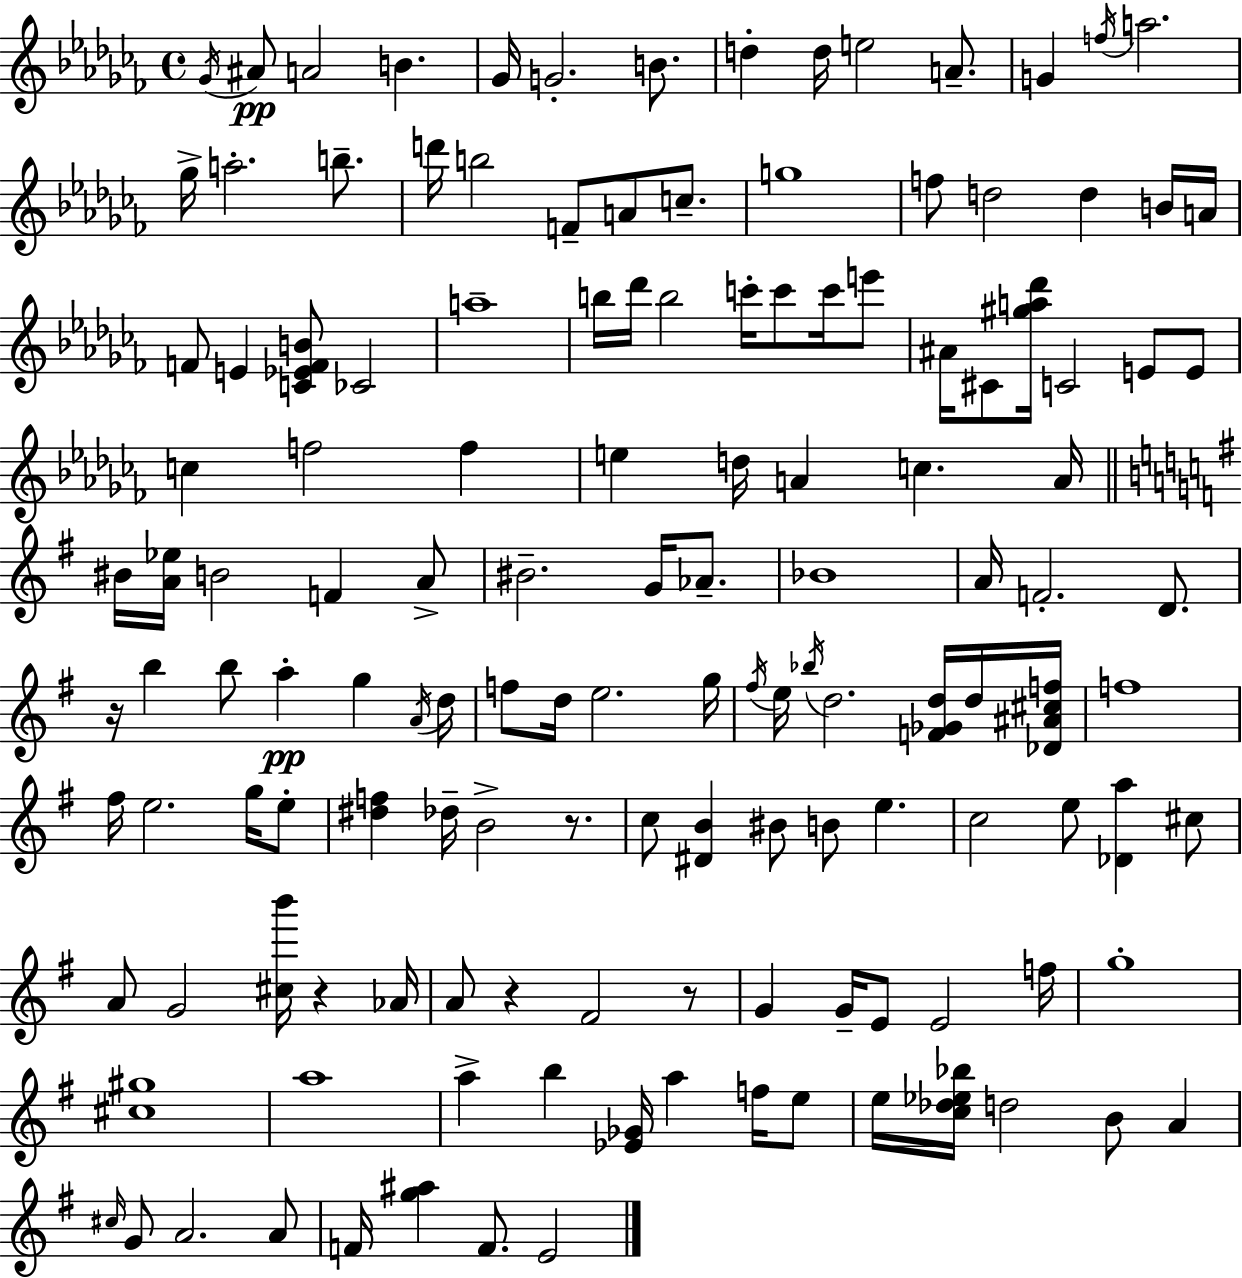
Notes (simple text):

{Gb4/s} A#4/e A4/h B4/q. Gb4/s G4/h. B4/e. D5/q D5/s E5/h A4/e. G4/q {F5/s} A5/h. Gb5/s A5/h. B5/e. D6/s B5/h F4/e A4/e C5/e. G5/w F5/e D5/h D5/q B4/s A4/s F4/e E4/q [C4,Eb4,F4,B4]/e Cb4/h A5/w B5/s Db6/s B5/h C6/s C6/e C6/s E6/e A#4/s C#4/e [G#5,A5,Db6]/s C4/h E4/e E4/e C5/q F5/h F5/q E5/q D5/s A4/q C5/q. A4/s B#4/s [A4,Eb5]/s B4/h F4/q A4/e B#4/h. G4/s Ab4/e. Bb4/w A4/s F4/h. D4/e. R/s B5/q B5/e A5/q G5/q {A4/s} D5/s F5/e D5/s E5/h. G5/s {F#5/s} E5/s {Bb5/s} D5/h. [F4,Gb4,D5]/s D5/s [Db4,A#4,C#5,F5]/s F5/w F#5/s E5/h. G5/s E5/e [D#5,F5]/q Db5/s B4/h R/e. C5/e [D#4,B4]/q B#4/e B4/e E5/q. C5/h E5/e [Db4,A5]/q C#5/e A4/e G4/h [C#5,B6]/s R/q Ab4/s A4/e R/q F#4/h R/e G4/q G4/s E4/e E4/h F5/s G5/w [C#5,G#5]/w A5/w A5/q B5/q [Eb4,Gb4]/s A5/q F5/s E5/e E5/s [C5,Db5,Eb5,Bb5]/s D5/h B4/e A4/q {C#5/s} G4/e A4/h. A4/e F4/s [G5,A#5]/q F4/e. E4/h